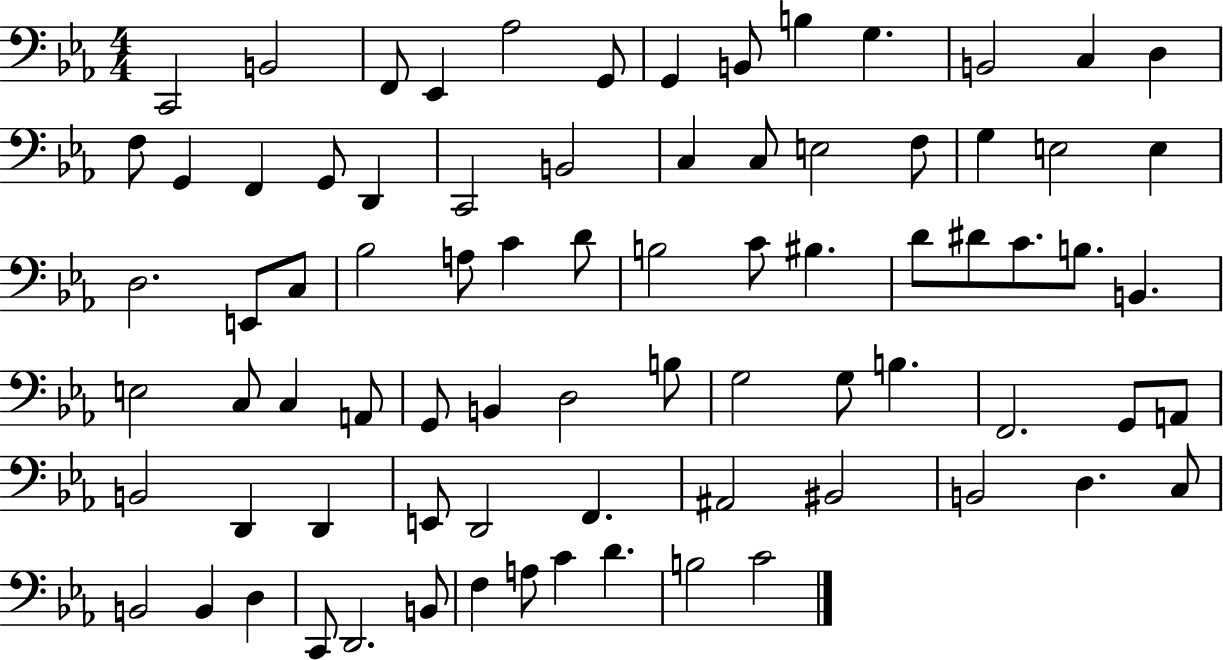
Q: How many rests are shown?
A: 0